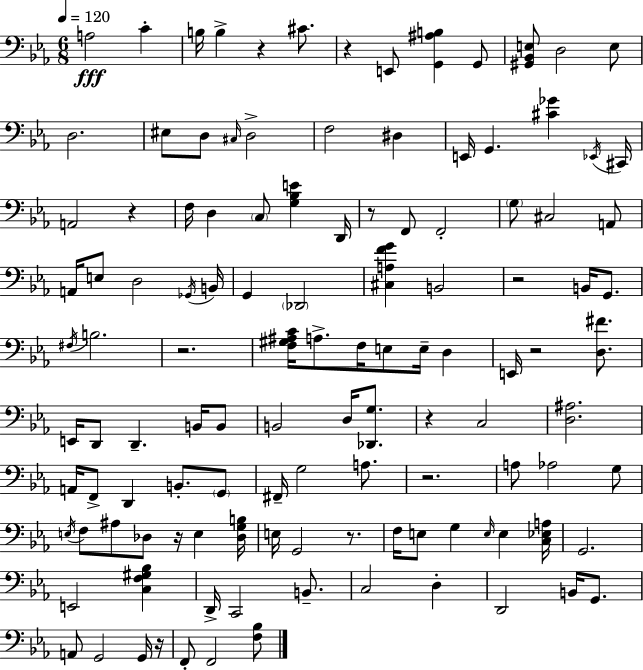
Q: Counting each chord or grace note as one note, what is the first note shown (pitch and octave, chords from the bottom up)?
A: A3